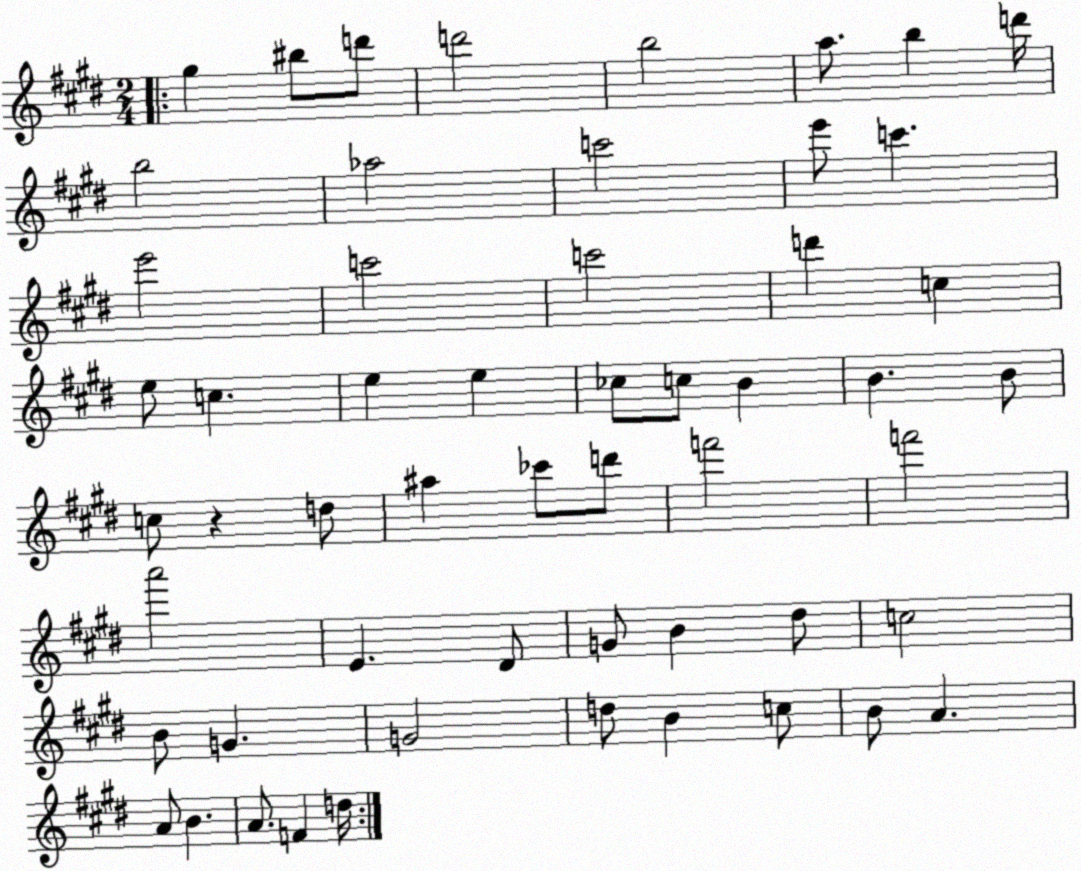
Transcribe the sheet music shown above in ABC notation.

X:1
T:
M:2/4
L:1/8
K:E
|: g2 ^b =d' | =d'4 | b4 | a3/2 b2 =d'/2 |
b4 | _a4 | =c'4 | e' =c'3 |
e'4 | =c'4 | =c'4 | =d'2 =c2 |
e =c3 | e2 e2 | _c =c B2 | B3 B |
=c z2 =d | ^a2 _c' =d' | =f'4 | =f'4 |
a'4 | E3 D | =G B2 d | =c4 |
B =G3 | =G4 | =d B2 =c | B A3 |
A B3 | A3/2 =F2 =d/2 :|